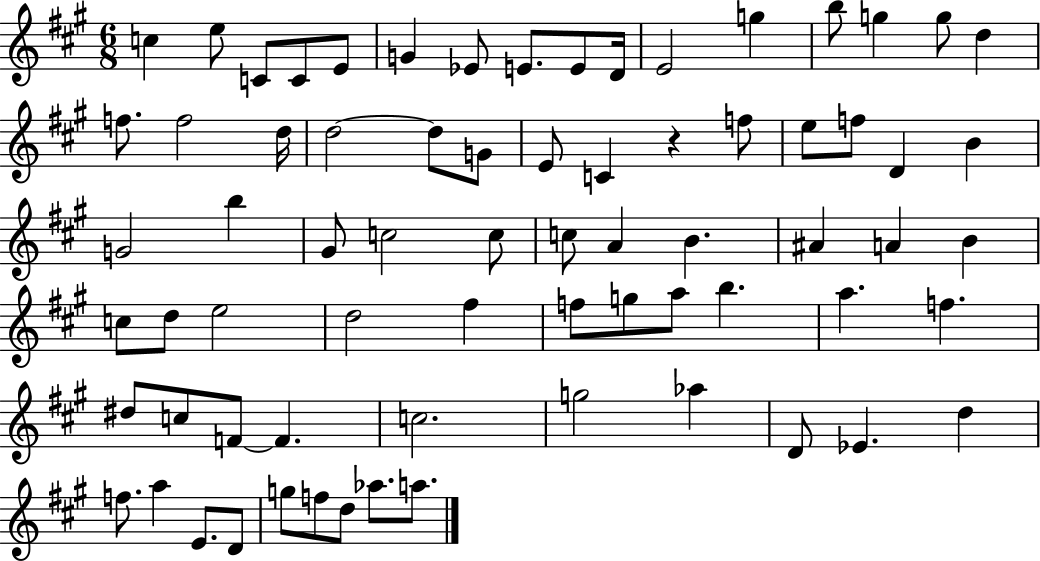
{
  \clef treble
  \numericTimeSignature
  \time 6/8
  \key a \major
  c''4 e''8 c'8 c'8 e'8 | g'4 ees'8 e'8. e'8 d'16 | e'2 g''4 | b''8 g''4 g''8 d''4 | \break f''8. f''2 d''16 | d''2~ d''8 g'8 | e'8 c'4 r4 f''8 | e''8 f''8 d'4 b'4 | \break g'2 b''4 | gis'8 c''2 c''8 | c''8 a'4 b'4. | ais'4 a'4 b'4 | \break c''8 d''8 e''2 | d''2 fis''4 | f''8 g''8 a''8 b''4. | a''4. f''4. | \break dis''8 c''8 f'8~ f'4. | c''2. | g''2 aes''4 | d'8 ees'4. d''4 | \break f''8. a''4 e'8. d'8 | g''8 f''8 d''8 aes''8. a''8. | \bar "|."
}